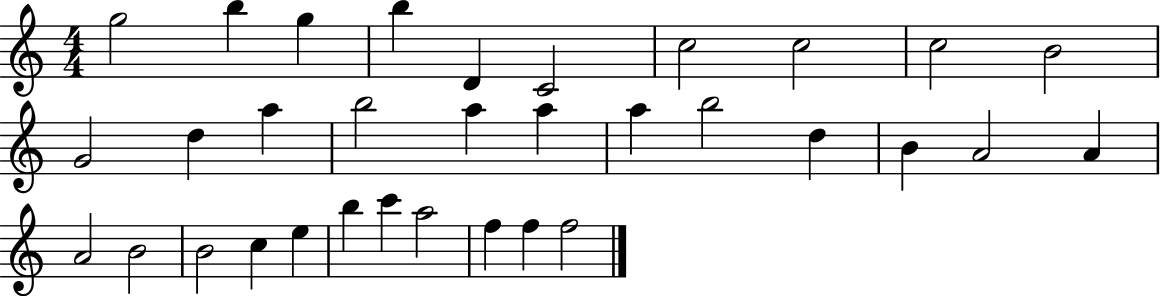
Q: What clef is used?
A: treble